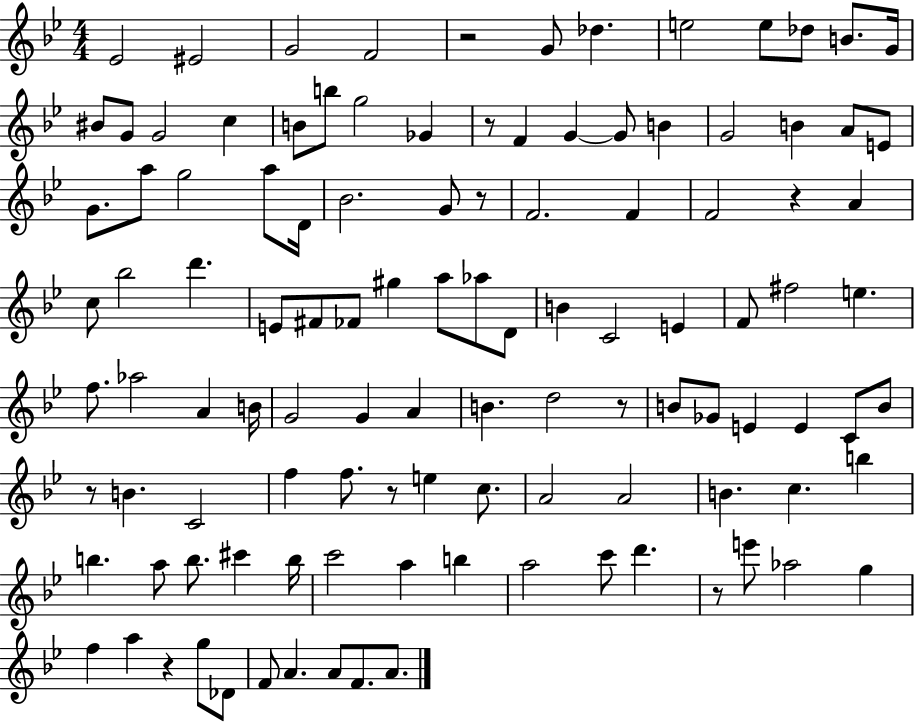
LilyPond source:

{
  \clef treble
  \numericTimeSignature
  \time 4/4
  \key bes \major
  ees'2 eis'2 | g'2 f'2 | r2 g'8 des''4. | e''2 e''8 des''8 b'8. g'16 | \break bis'8 g'8 g'2 c''4 | b'8 b''8 g''2 ges'4 | r8 f'4 g'4~ g'8 b'4 | g'2 b'4 a'8 e'8 | \break g'8. a''8 g''2 a''8 d'16 | bes'2. g'8 r8 | f'2. f'4 | f'2 r4 a'4 | \break c''8 bes''2 d'''4. | e'8 fis'8 fes'8 gis''4 a''8 aes''8 d'8 | b'4 c'2 e'4 | f'8 fis''2 e''4. | \break f''8. aes''2 a'4 b'16 | g'2 g'4 a'4 | b'4. d''2 r8 | b'8 ges'8 e'4 e'4 c'8 b'8 | \break r8 b'4. c'2 | f''4 f''8. r8 e''4 c''8. | a'2 a'2 | b'4. c''4. b''4 | \break b''4. a''8 b''8. cis'''4 b''16 | c'''2 a''4 b''4 | a''2 c'''8 d'''4. | r8 e'''8 aes''2 g''4 | \break f''4 a''4 r4 g''8 des'8 | f'8 a'4. a'8 f'8. a'8. | \bar "|."
}